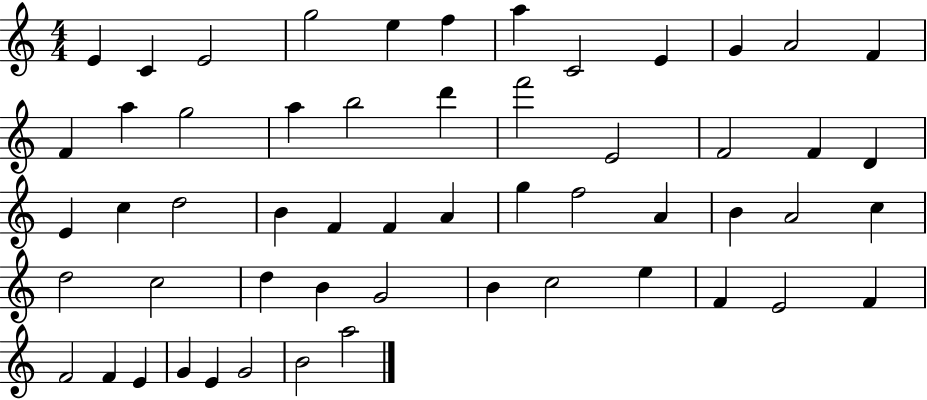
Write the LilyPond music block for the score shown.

{
  \clef treble
  \numericTimeSignature
  \time 4/4
  \key c \major
  e'4 c'4 e'2 | g''2 e''4 f''4 | a''4 c'2 e'4 | g'4 a'2 f'4 | \break f'4 a''4 g''2 | a''4 b''2 d'''4 | f'''2 e'2 | f'2 f'4 d'4 | \break e'4 c''4 d''2 | b'4 f'4 f'4 a'4 | g''4 f''2 a'4 | b'4 a'2 c''4 | \break d''2 c''2 | d''4 b'4 g'2 | b'4 c''2 e''4 | f'4 e'2 f'4 | \break f'2 f'4 e'4 | g'4 e'4 g'2 | b'2 a''2 | \bar "|."
}